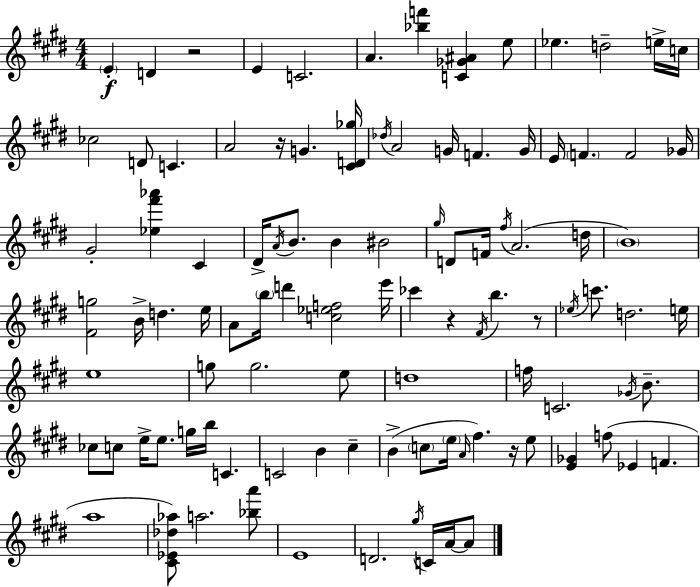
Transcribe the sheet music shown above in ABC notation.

X:1
T:
M:4/4
L:1/8
K:E
!f!.E2 =D2 z4 | E2 =C6 | A3 [_b=f']2 [=C_G^A]2 e | _e3 !tenuto!=d4 !accent!=e/2 =c/2 |
_c4 =D =C3 | A4 z/2 =G3 [C=D_g]/2 | {/_d/2} A4 =G/2 =F3 =G/2 | E/2 =F3 =F4 _G/2 |
.G4 [_ef'_a']2 C2 | !accent!D/2 {/A/2} B3/2 B2 ^B4 | {g/2} =D =F/2 {/^f/2} (A6 =d/2 | B8) |
[F=g]4 !accent!B/2 =d3 e/2 | A b/2 =d'2 [=c_e=f]4 =e'/2 | _c'2 z2 {/F/2} b3 z | {/_e/2} =c'3/2 =d6 =e/2 |
e8 | =g =g6 e | =d8 | =f/2 =C6 {/_G/2} !tenuto!B3/2 |
_c =c !accent!e/2 e3/2 =g/2 b/2 =C3 | =C4 B2 !tenuto!^c2 | (!accent!B2 =c e/2 {A/2} f3) z/2 e | [E_G]2 (=f _E2 =F3 |
a8 | [C_E_d_a]) =a6 [_b=a'] | E8 | =D6 {/g/2} =C/2 A/2- A |]